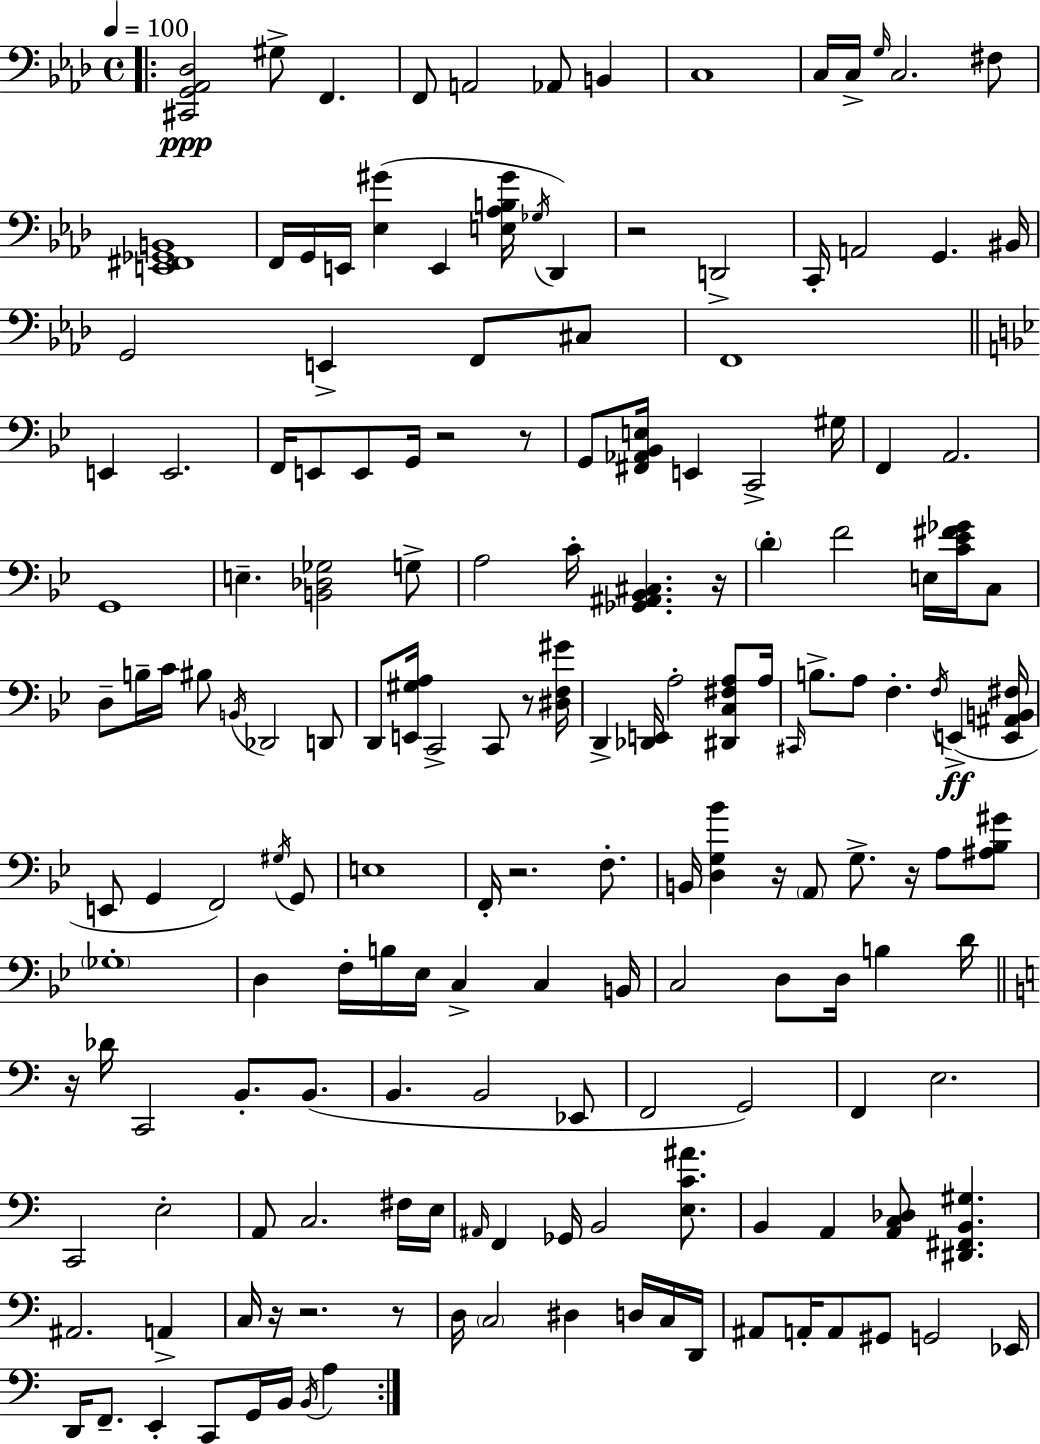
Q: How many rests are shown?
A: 12